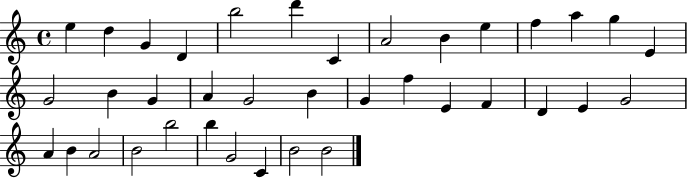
{
  \clef treble
  \time 4/4
  \defaultTimeSignature
  \key c \major
  e''4 d''4 g'4 d'4 | b''2 d'''4 c'4 | a'2 b'4 e''4 | f''4 a''4 g''4 e'4 | \break g'2 b'4 g'4 | a'4 g'2 b'4 | g'4 f''4 e'4 f'4 | d'4 e'4 g'2 | \break a'4 b'4 a'2 | b'2 b''2 | b''4 g'2 c'4 | b'2 b'2 | \break \bar "|."
}